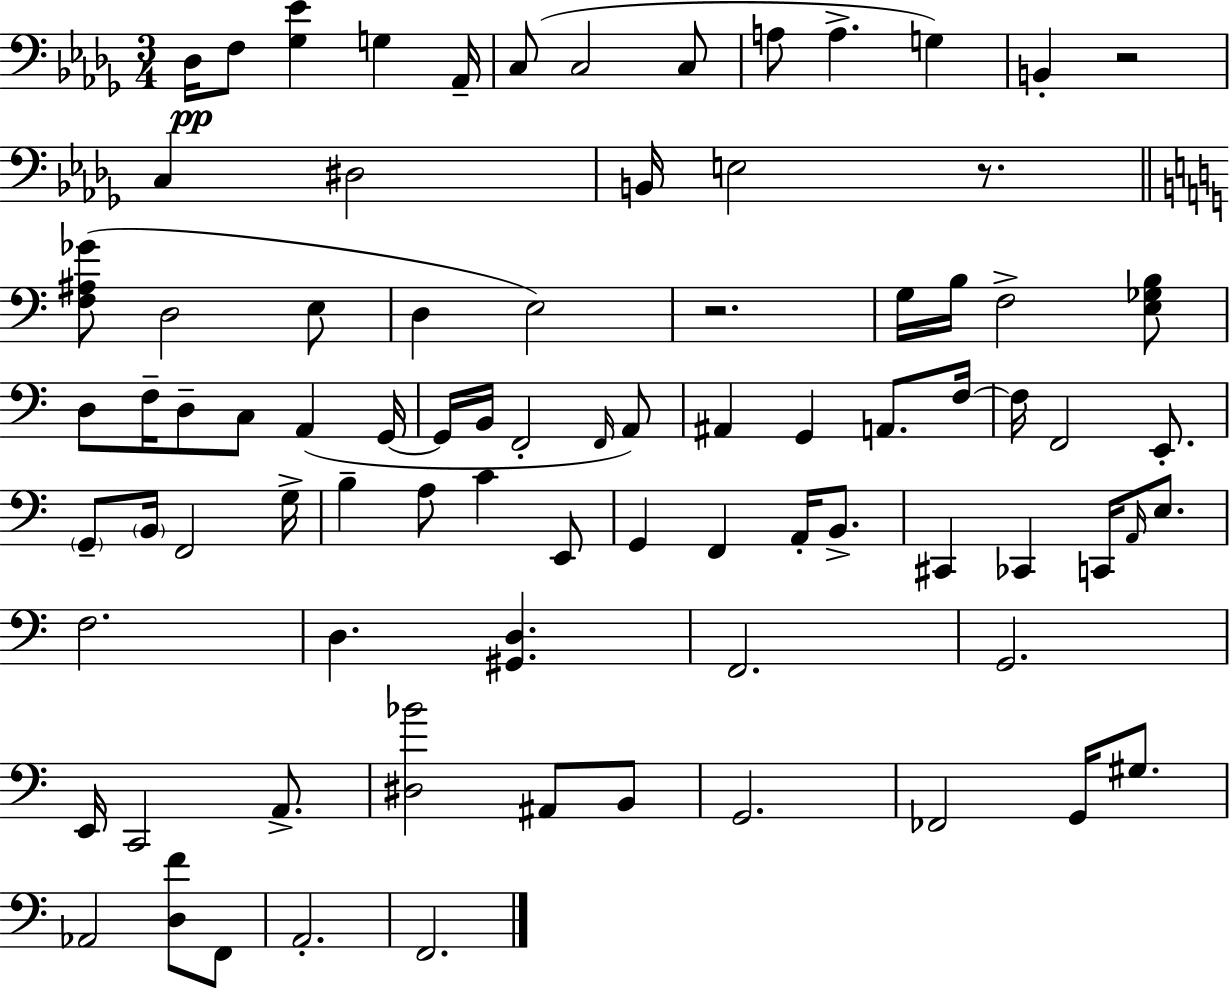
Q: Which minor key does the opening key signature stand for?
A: Bb minor